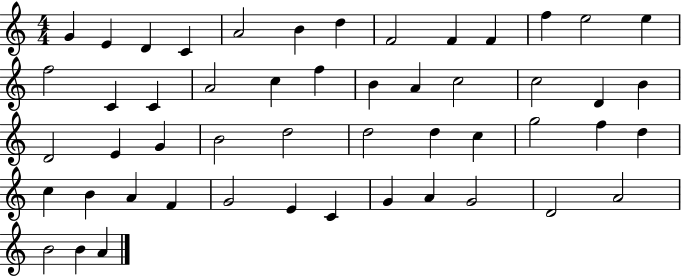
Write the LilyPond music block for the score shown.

{
  \clef treble
  \numericTimeSignature
  \time 4/4
  \key c \major
  g'4 e'4 d'4 c'4 | a'2 b'4 d''4 | f'2 f'4 f'4 | f''4 e''2 e''4 | \break f''2 c'4 c'4 | a'2 c''4 f''4 | b'4 a'4 c''2 | c''2 d'4 b'4 | \break d'2 e'4 g'4 | b'2 d''2 | d''2 d''4 c''4 | g''2 f''4 d''4 | \break c''4 b'4 a'4 f'4 | g'2 e'4 c'4 | g'4 a'4 g'2 | d'2 a'2 | \break b'2 b'4 a'4 | \bar "|."
}